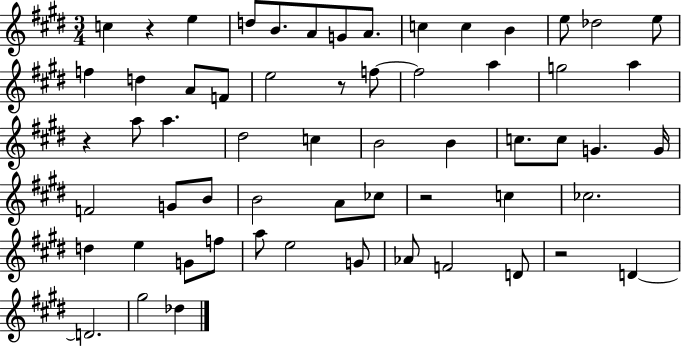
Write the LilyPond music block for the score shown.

{
  \clef treble
  \numericTimeSignature
  \time 3/4
  \key e \major
  c''4 r4 e''4 | d''8 b'8. a'8 g'8 a'8. | c''4 c''4 b'4 | e''8 des''2 e''8 | \break f''4 d''4 a'8 f'8 | e''2 r8 f''8~ | f''2 a''4 | g''2 a''4 | \break r4 a''8 a''4. | dis''2 c''4 | b'2 b'4 | c''8. c''8 g'4. g'16 | \break f'2 g'8 b'8 | b'2 a'8 ces''8 | r2 c''4 | ces''2. | \break d''4 e''4 g'8 f''8 | a''8 e''2 g'8 | aes'8 f'2 d'8 | r2 d'4~ | \break d'2. | gis''2 des''4 | \bar "|."
}